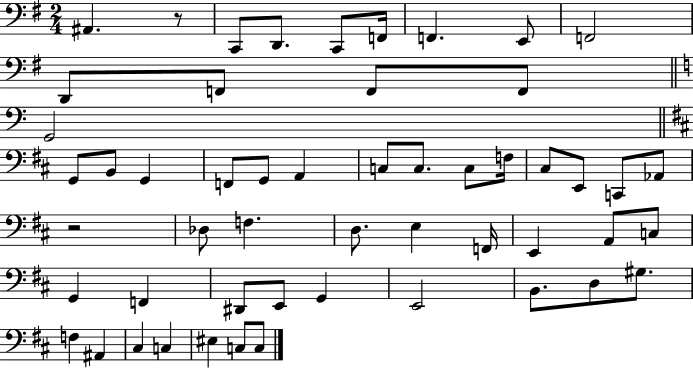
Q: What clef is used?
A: bass